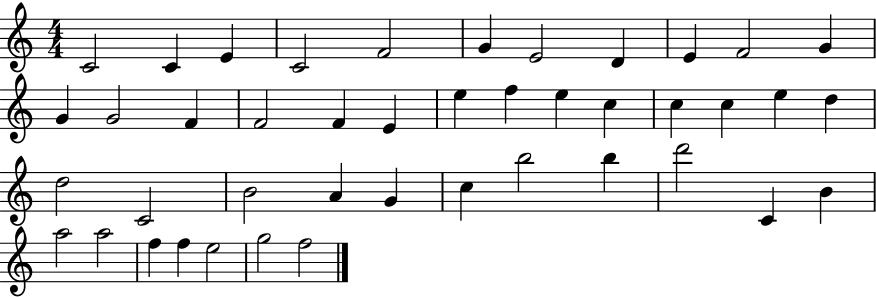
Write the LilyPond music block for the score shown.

{
  \clef treble
  \numericTimeSignature
  \time 4/4
  \key c \major
  c'2 c'4 e'4 | c'2 f'2 | g'4 e'2 d'4 | e'4 f'2 g'4 | \break g'4 g'2 f'4 | f'2 f'4 e'4 | e''4 f''4 e''4 c''4 | c''4 c''4 e''4 d''4 | \break d''2 c'2 | b'2 a'4 g'4 | c''4 b''2 b''4 | d'''2 c'4 b'4 | \break a''2 a''2 | f''4 f''4 e''2 | g''2 f''2 | \bar "|."
}